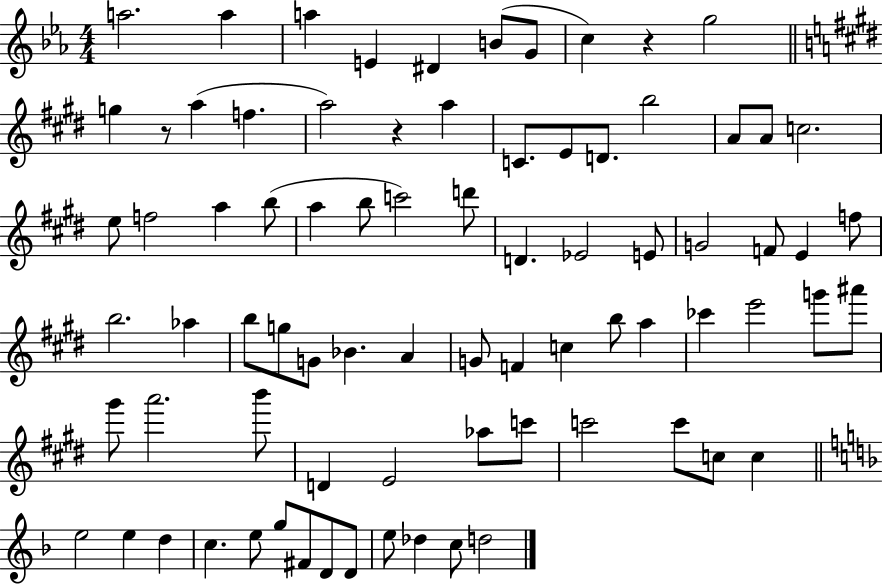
X:1
T:
M:4/4
L:1/8
K:Eb
=a6 =a2 | =a2 =E2 ^D2 (=B G | c2) z2 g4 ||
K:E
=g2 z (a2 =f3 | a4) z2 a2 | =C3/2 E =D3/2 b4 | A A =c6 |
e =f4 a2 (b | a2 b =c'4) =d' | =D3 _E4 =E | =G4 =F E2 =f |
b6 _a2 | b =g =G _B3 A2 | =G =F2 =c2 b a2 | _c'2 e'4 =g' ^a' |
g' a'6 b' | =D2 E4 _a =c' | =c'4 =c' =c =c2 ||
K:Dm
e4 e2 d2 | c3 e g ^F D D | e _d2 c =d4 |]